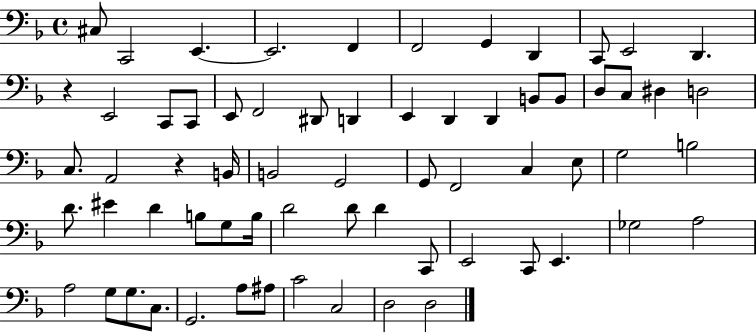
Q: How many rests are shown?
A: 2